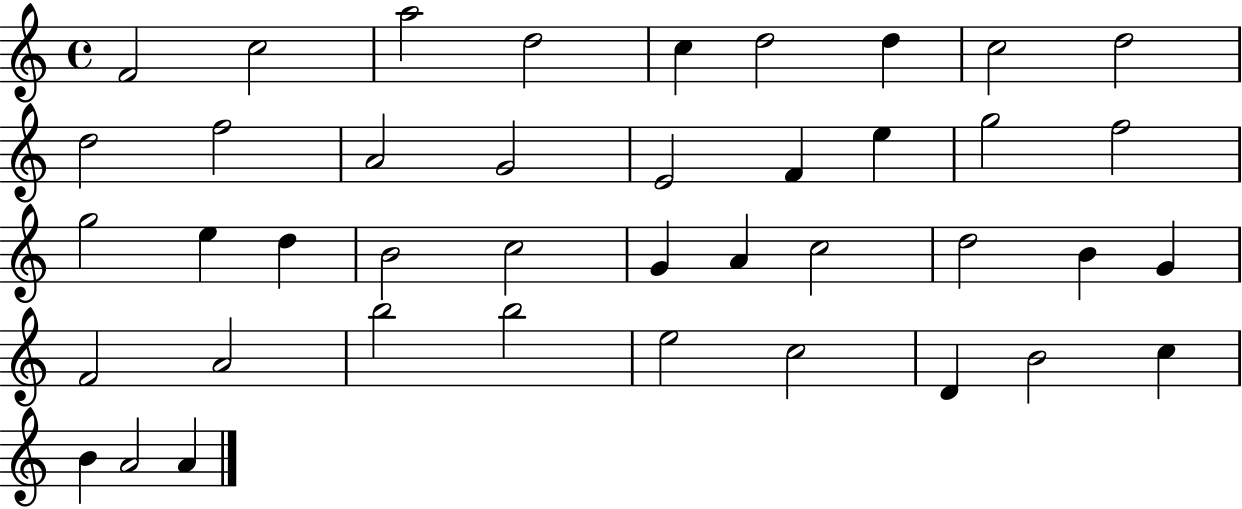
X:1
T:
M:C
L:1/8
K:C
F4 c4 | a4 d4 | c2 d4 d2 | c4 d4 |
d4 f4 | A4 G4 | E4 F2 e2 | g4 f4 |
g4 e2 d2 | B4 c4 | G2 A2 c4 | d4 B2 G2 |
F4 A4 | b4 b4 | e4 c4 | D2 B4 c2 |
B2 A4 A2 |]